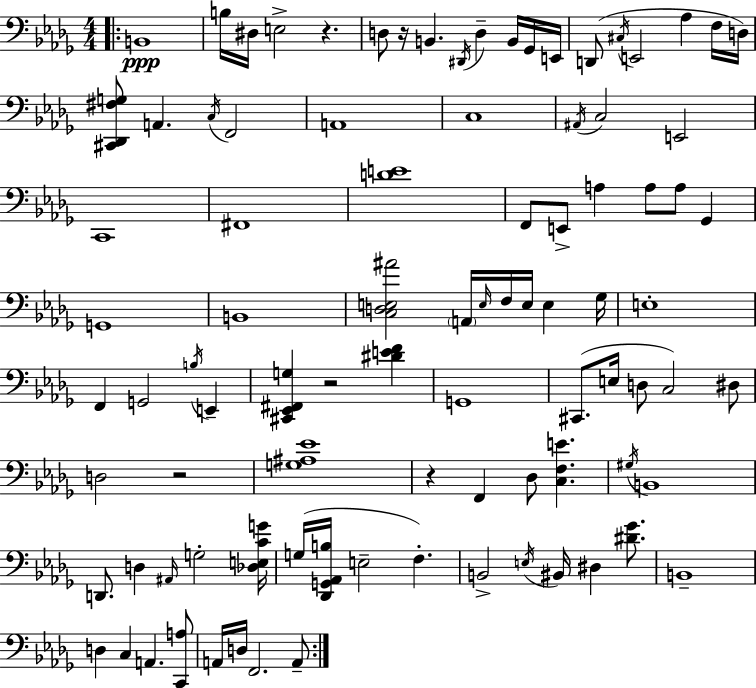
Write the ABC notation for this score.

X:1
T:
M:4/4
L:1/8
K:Bbm clef=bass
|: !ppp!=B,,8 | =B,/2 ^D,/2 !accent!=E,4 z3 | =D, z/2 =B,,3 {/^D,,/2} !tenuto!=D,2 =B,,/2 G,,/2 =E,,/2 | (=D,, {/^C,/2} =E,,4 A,2 F,/2 =D,/2) |
[^C,,D,,^F,=G,] =A,,3 {/=C,/2} =F,,4 | =A,,8 | C,8 | {/^A,,/2} C,4 =E,,4 |
C,,8 | ^F,,8 | [=D=E]8 | F,, !accent!=E,, =A,2 =A, =A, G,,2 |
=G,,8 | =B,,8 | [C,=D,=E,^A]4 =A,,/2 {=E,/2} F,/2 =E,/2 =E,2 G,/2 | .=E,8 |
F,,2 =G,,4 {/=B,/2} !tenuto!=E,,2 | [^C,,E,,^F,,=G,]2 z4 [^D=E=F]2 | =G,,8 | (^C,,3/2 =E,/2 =D, =C,4) ^D, |
=D,4 z4 | [=G,^A,E]8 | z2 F,,2 D, [C,F,=E]3 | {/^G,/2} =B,,8 |
=D,,3/2 =D,2 {^A,,/2} .=G,4 [_D,=E,C=G]/2 | (=G,/2 [D,,=G,,A,,=B,]/2 !tenuto!=E,4 .F,3) | !accent!=B,,4 {/=E,/2} ^B,,/2 ^D,2 [^DG]3/2 | !tenuto!=B,,8 |
=D,2 C,2 =A,,3 [C,,=A,] | =A,,/2 =D,/2 F,,6 !tenuto!=A,, :|